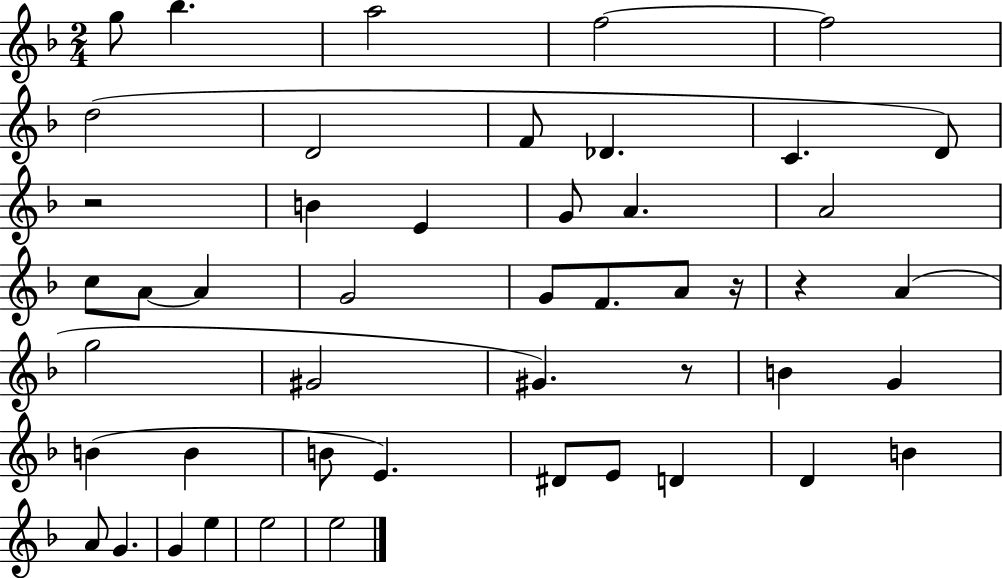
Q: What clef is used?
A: treble